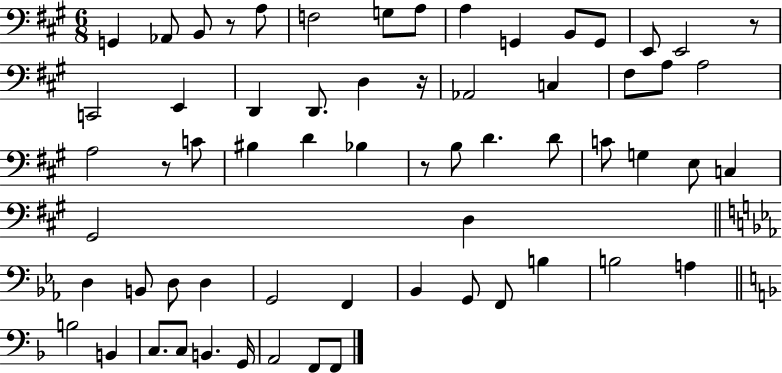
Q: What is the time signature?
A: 6/8